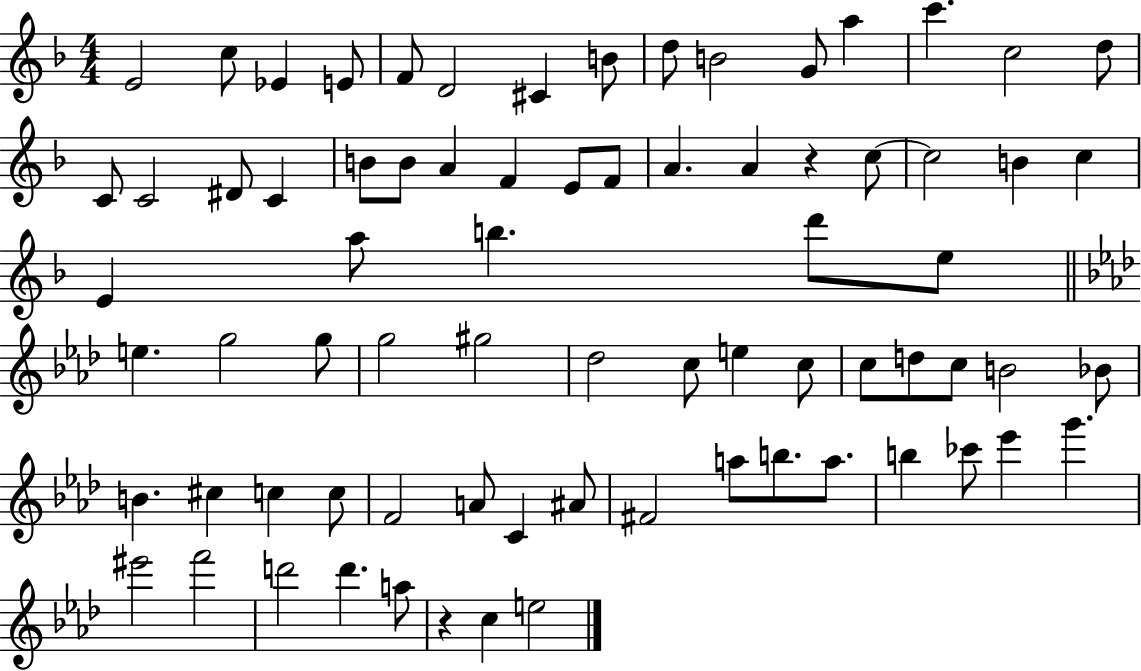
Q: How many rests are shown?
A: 2